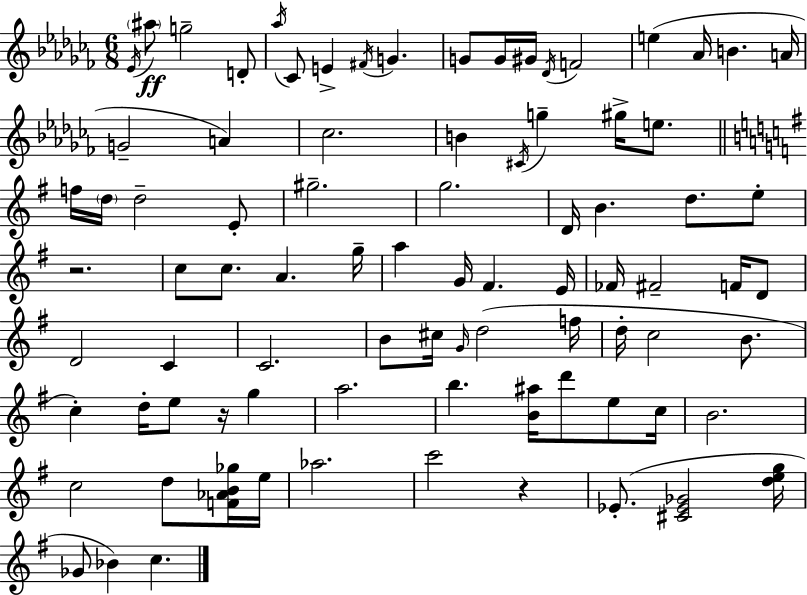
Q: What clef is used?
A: treble